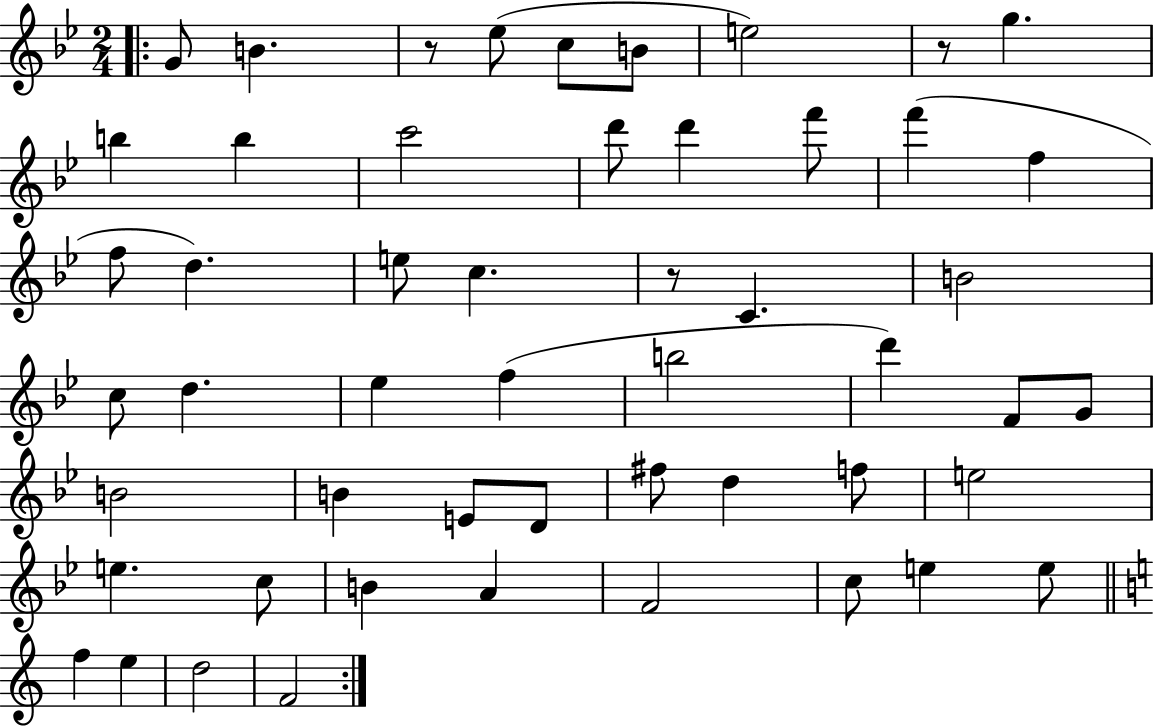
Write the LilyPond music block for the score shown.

{
  \clef treble
  \numericTimeSignature
  \time 2/4
  \key bes \major
  \repeat volta 2 { \bar ".|:" g'8 b'4. | r8 ees''8( c''8 b'8 | e''2) | r8 g''4. | \break b''4 b''4 | c'''2 | d'''8 d'''4 f'''8 | f'''4( f''4 | \break f''8 d''4.) | e''8 c''4. | r8 c'4. | b'2 | \break c''8 d''4. | ees''4 f''4( | b''2 | d'''4) f'8 g'8 | \break b'2 | b'4 e'8 d'8 | fis''8 d''4 f''8 | e''2 | \break e''4. c''8 | b'4 a'4 | f'2 | c''8 e''4 e''8 | \break \bar "||" \break \key c \major f''4 e''4 | d''2 | f'2 | }
}